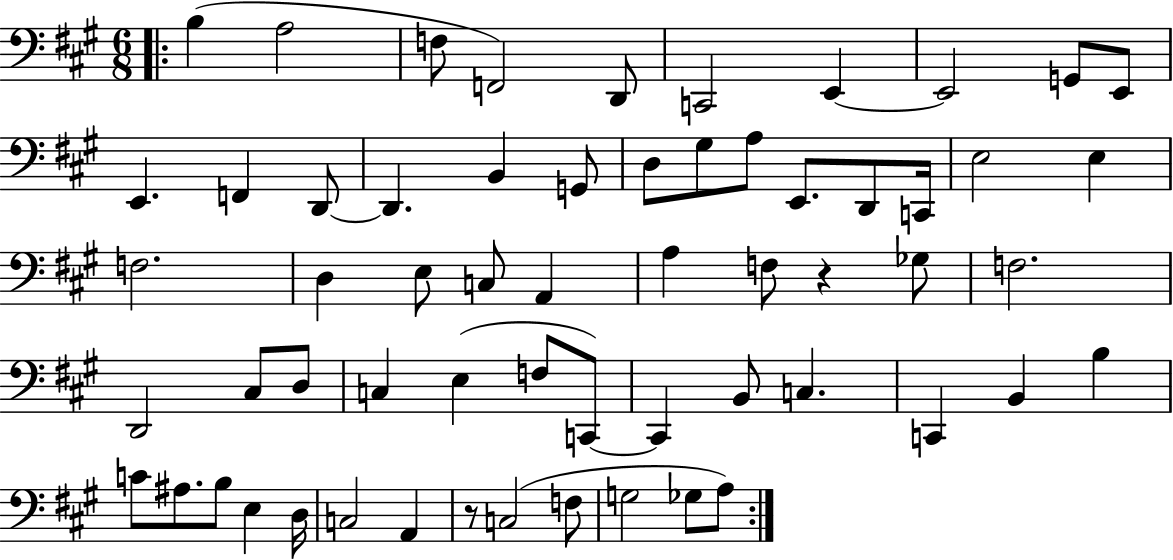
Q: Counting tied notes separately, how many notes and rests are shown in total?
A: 60